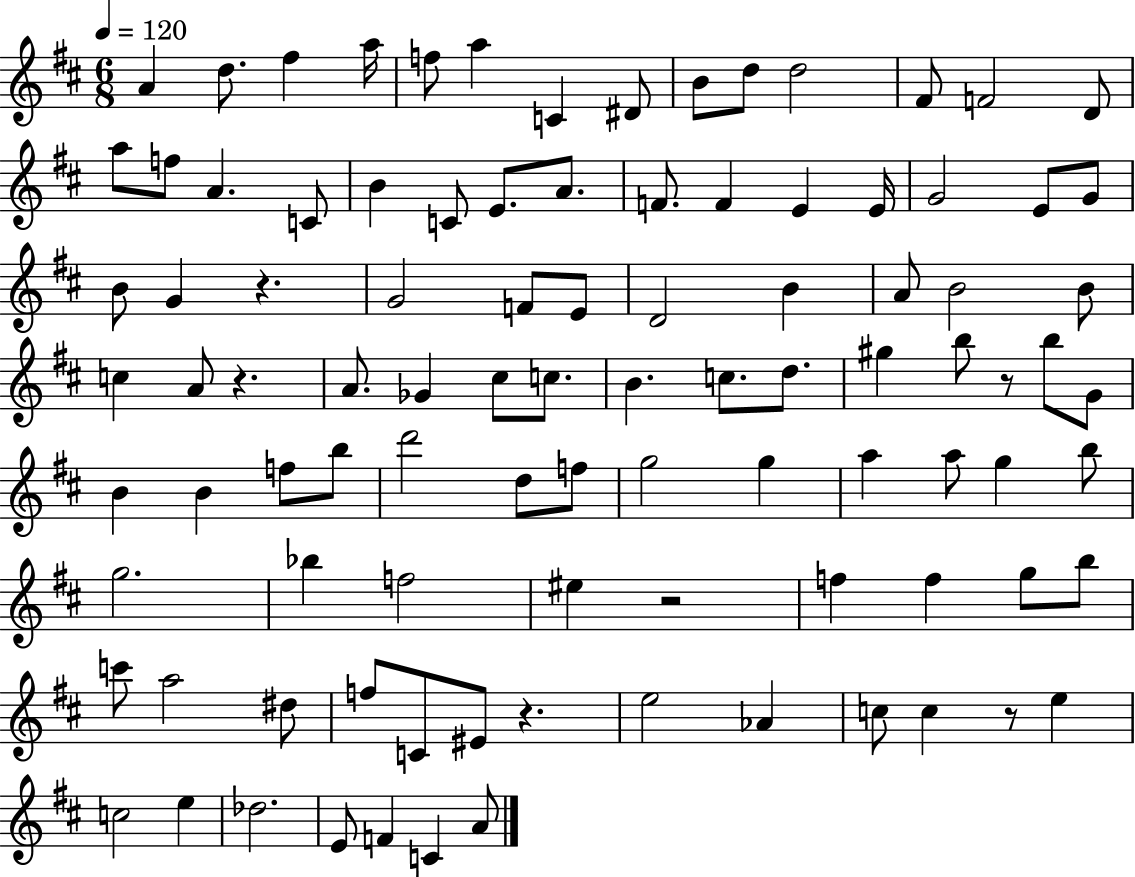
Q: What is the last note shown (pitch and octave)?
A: A4